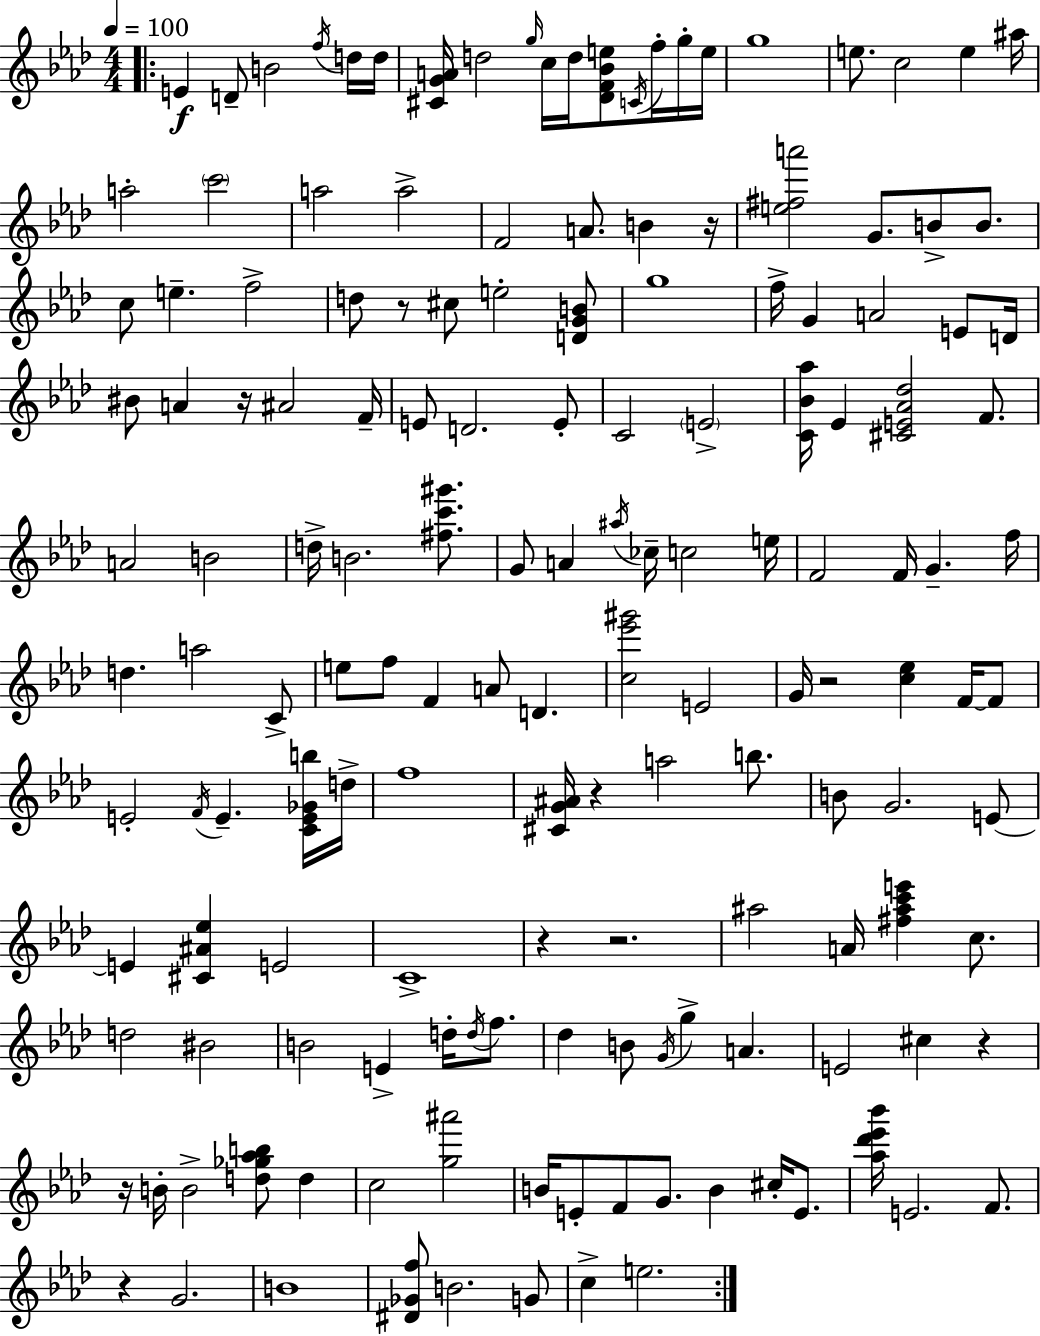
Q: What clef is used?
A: treble